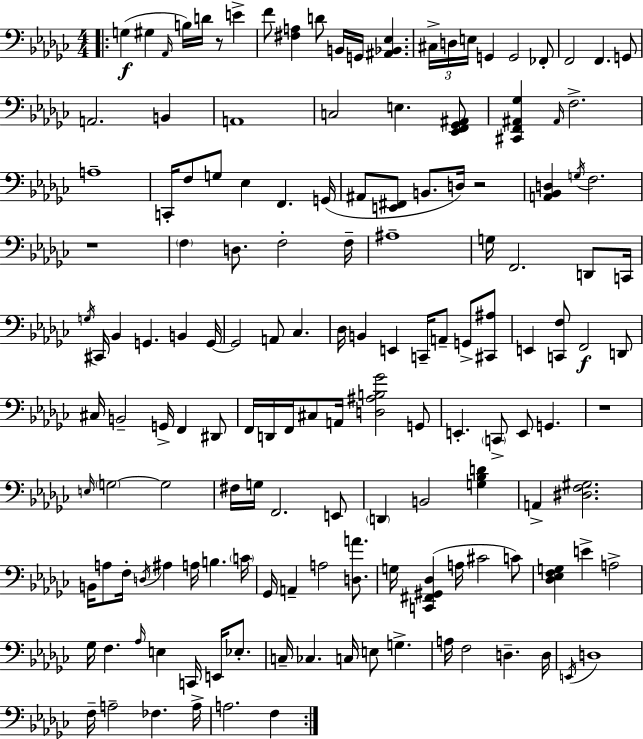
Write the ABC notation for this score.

X:1
T:
M:4/4
L:1/8
K:Ebm clef=bass
|: (!f!=G,2 ^G,2 {A,,/2} =B,/2) =D/2 z !accent!=E2 | F [^F,=A,]2 =D =B,,/2 =G,,/2 [^A,,_B,,E,]3 | (3!accent!^C,/2 =D,/2 =E,/2 =G,,2 =G,,4 ._F,, | F,,4 F,,3 =G,, |
=A,,6 =B,,2 | =A,,8 | =C,4 =E,3 [_E,,F,,G,,^A,,] | [^C,,F,,^A,,G,]2 {^A,,/2} !accent!F,6 |
!tenuto!=A,8 | .=C,,/2 F, =G, E,2 F,,3 (=G,,/2 | ^A,, [=E,,^F,,] =B,,3/2 =D,/2) z4 | [=A,,B,,=D,]2 {/=G,/2} F,6 |
z8 | F,2 =D,3/2 .F,4 !tenuto!F,/2 | !tenuto!^A,8 | =G,/2 F,,6 =D,, =C,,/2 |
{/=G,/2} ^C,,/2 B,,2 =G,,3 =B,,2 =G,,/2- | =G,,4 =A,, C,3 | D,/2 =B,,2 =E,,2 !tenuto!=C,,/2 !tenuto!=A,, !accent!=G,, [^C,,^A,] | =E,,2 [=C,,F,] !f!F,,4 =D,, |
^C,/2 !tenuto!=B,,4 !accent!=G,,/2 F,,2 ^D,, | F,,/2 =D,,/2 F,,/2 ^C, =A,,/2 [=D,^A,=B,G]4 =G,, | .=E,,3 !accent!=C,, =E,, =G,,3 | z8 |
{=E,/2} =G,4- =G,4 | ^F,/2 =G,/2 =F,,6 =E,, | =D,,2 =B,,4 [=G,_B,=D]2 | !accent!=A,,2 [^D,F,^G,]6 |
=B,,/2 =A, .F,/2 {/=D,/2} ^A,2 =A,/2 =B,3 =C/2 | G,,/2 !tenuto!=A,,2 =A,4 [=D,=A]3/2 | =G,/2 ([=C,,^F,,^G,,D,]2 =A,/2 ^C4 =C) | [D,E,F,=G,]2 !accent!=E2 !accent!=A,4 |
G,/2 F,3 {A,/2} =E,2 =C,,/2 =E,,/2 ._E,3/2 | !tenuto!=C,/2 _C,3 =C,/2 =E, !accent!=G,3 | =A,/2 F,4 !tenuto!=D,3 =D,/2 | {/=E,,/2} =D,8 |
!tenuto!F,/2 !tenuto!=A,4 _F,3 !accent!=A,/2 | =A,6 F,2 :|